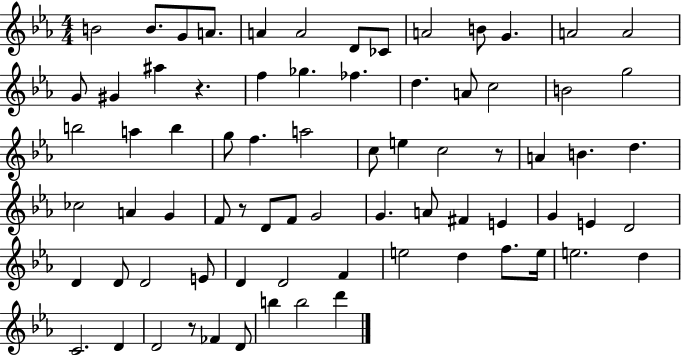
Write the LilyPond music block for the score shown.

{
  \clef treble
  \numericTimeSignature
  \time 4/4
  \key ees \major
  b'2 b'8. g'8 a'8. | a'4 a'2 d'8 ces'8 | a'2 b'8 g'4. | a'2 a'2 | \break g'8 gis'4 ais''4 r4. | f''4 ges''4. fes''4. | d''4. a'8 c''2 | b'2 g''2 | \break b''2 a''4 b''4 | g''8 f''4. a''2 | c''8 e''4 c''2 r8 | a'4 b'4. d''4. | \break ces''2 a'4 g'4 | f'8 r8 d'8 f'8 g'2 | g'4. a'8 fis'4 e'4 | g'4 e'4 d'2 | \break d'4 d'8 d'2 e'8 | d'4 d'2 f'4 | e''2 d''4 f''8. e''16 | e''2. d''4 | \break c'2. d'4 | d'2 r8 fes'4 d'8 | b''4 b''2 d'''4 | \bar "|."
}